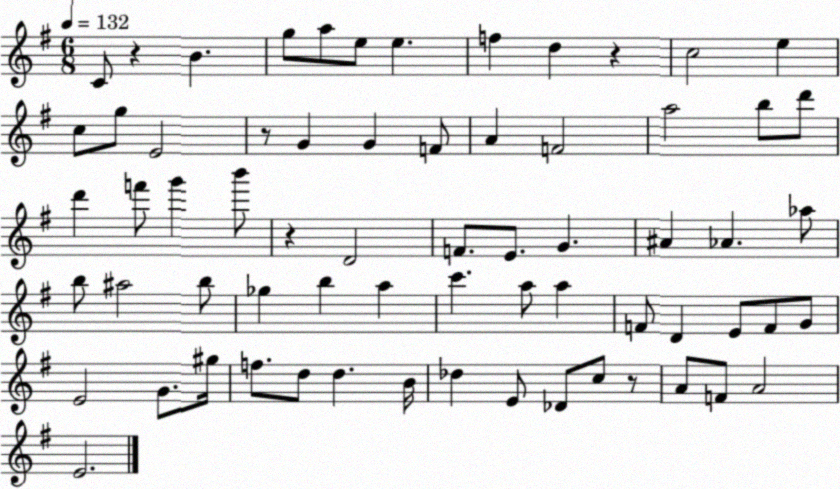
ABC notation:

X:1
T:
M:6/8
L:1/8
Q:1/4=132
K:G
C z2 B3 | g a e e3 | =f2 d2 z2 | c4 e2 |
c g E4 | z G2 G2 =F | A2 =F4 | a4 b d' |
d'2 =f' g'2 b' | z2 D4 | =F3/2 E3/2 G3 | ^A2 _A3 _a |
b ^a4 b | _g2 b2 a2 | c'3 a a2 | =F D2 E =F G |
E4 G3/2 ^g/2 | =f3/2 d d3 B/2 | _d2 E _D c z | A =F A4 |
E6 |]